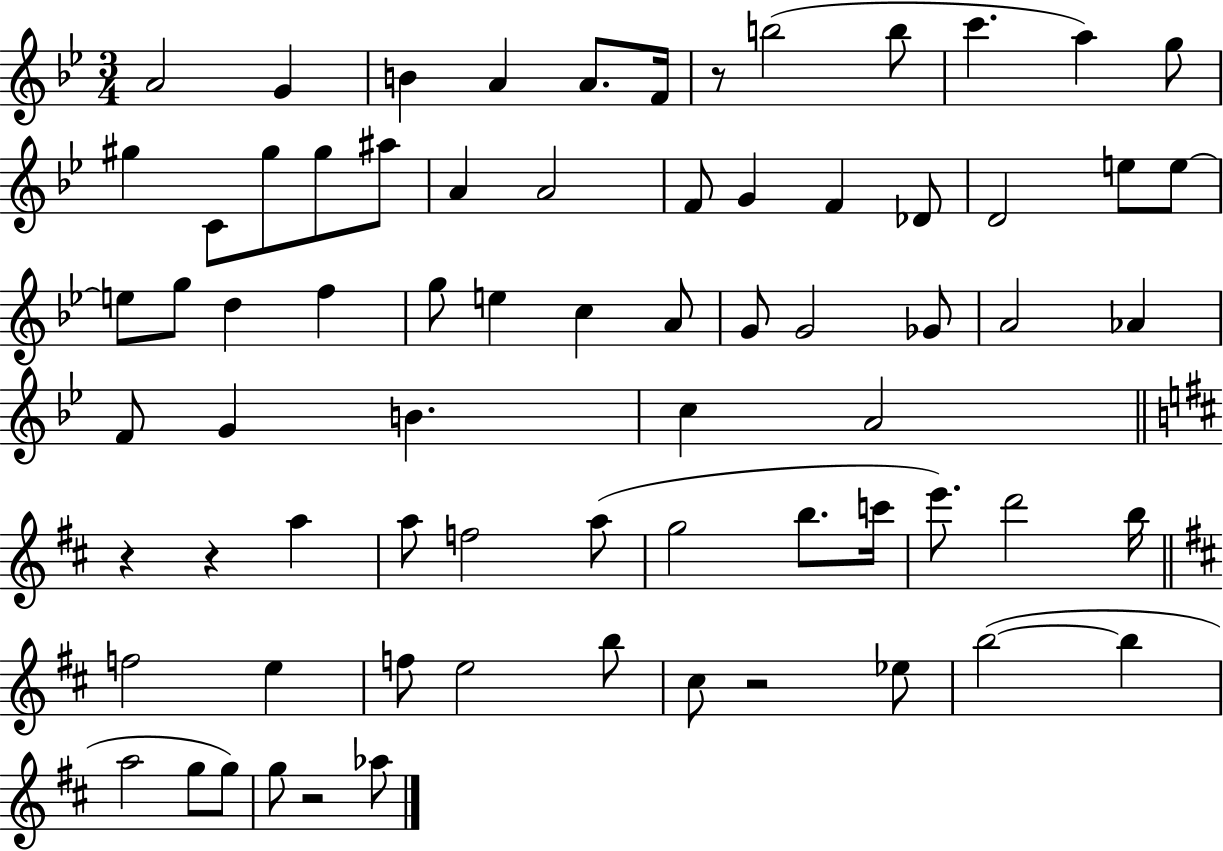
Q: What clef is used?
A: treble